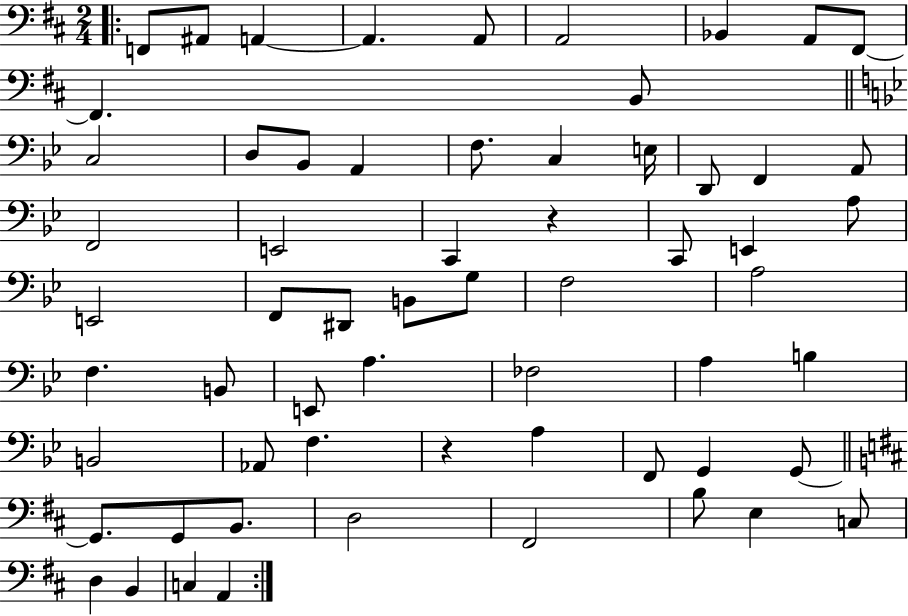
F2/e A#2/e A2/q A2/q. A2/e A2/h Bb2/q A2/e F#2/e F#2/q. B2/e C3/h D3/e Bb2/e A2/q F3/e. C3/q E3/s D2/e F2/q A2/e F2/h E2/h C2/q R/q C2/e E2/q A3/e E2/h F2/e D#2/e B2/e G3/e F3/h A3/h F3/q. B2/e E2/e A3/q. Fb3/h A3/q B3/q B2/h Ab2/e F3/q. R/q A3/q F2/e G2/q G2/e G2/e. G2/e B2/e. D3/h F#2/h B3/e E3/q C3/e D3/q B2/q C3/q A2/q